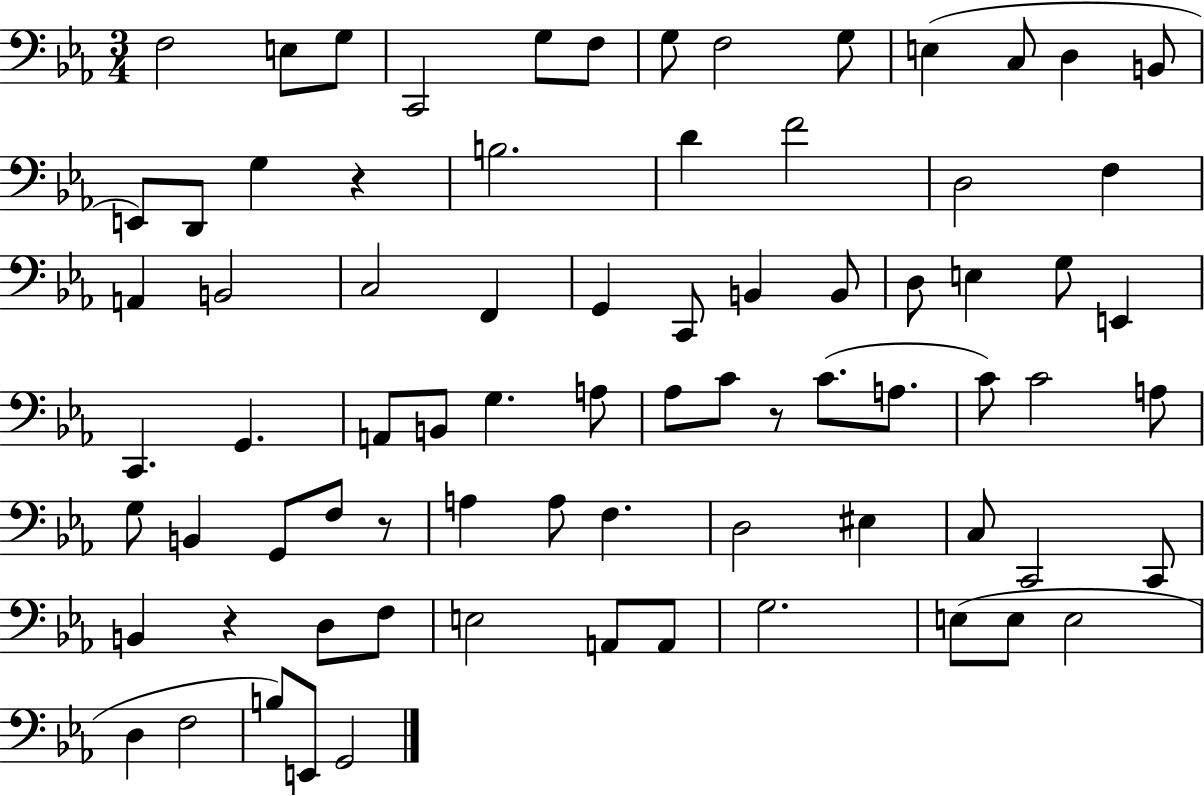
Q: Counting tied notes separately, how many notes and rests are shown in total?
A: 77